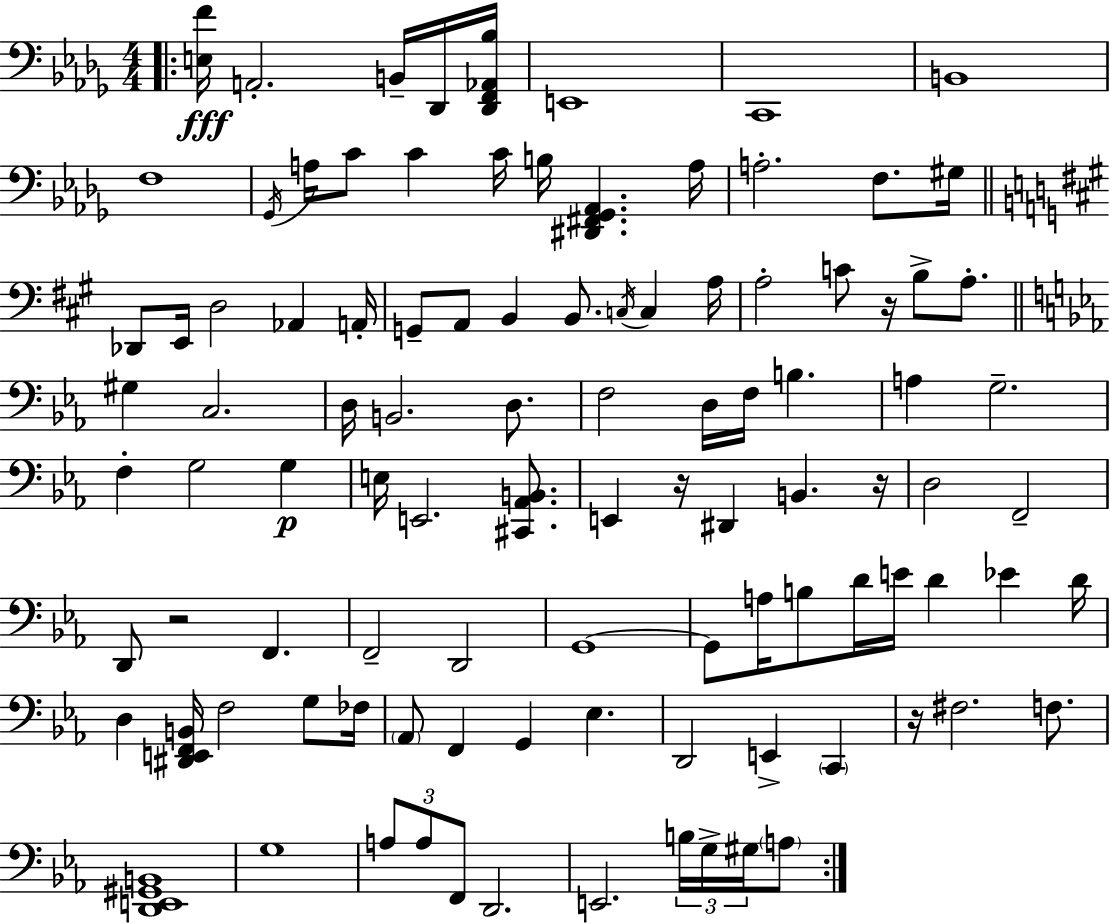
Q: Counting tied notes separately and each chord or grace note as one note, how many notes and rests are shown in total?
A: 101